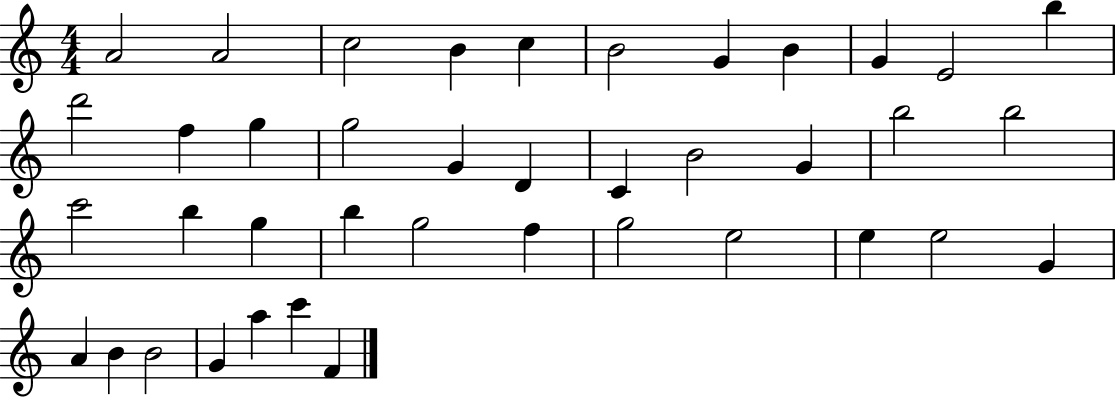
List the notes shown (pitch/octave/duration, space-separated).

A4/h A4/h C5/h B4/q C5/q B4/h G4/q B4/q G4/q E4/h B5/q D6/h F5/q G5/q G5/h G4/q D4/q C4/q B4/h G4/q B5/h B5/h C6/h B5/q G5/q B5/q G5/h F5/q G5/h E5/h E5/q E5/h G4/q A4/q B4/q B4/h G4/q A5/q C6/q F4/q